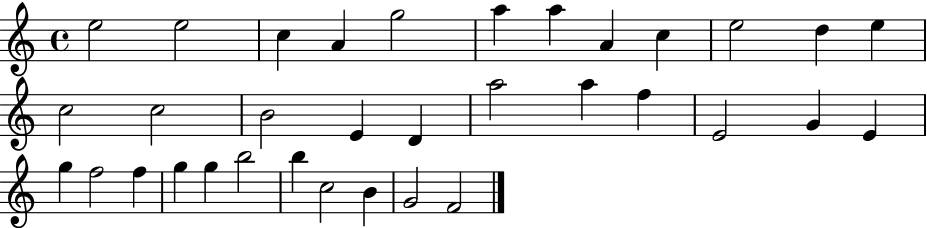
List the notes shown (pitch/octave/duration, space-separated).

E5/h E5/h C5/q A4/q G5/h A5/q A5/q A4/q C5/q E5/h D5/q E5/q C5/h C5/h B4/h E4/q D4/q A5/h A5/q F5/q E4/h G4/q E4/q G5/q F5/h F5/q G5/q G5/q B5/h B5/q C5/h B4/q G4/h F4/h